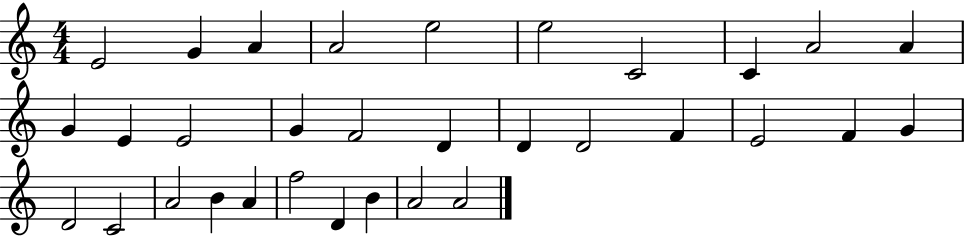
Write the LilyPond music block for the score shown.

{
  \clef treble
  \numericTimeSignature
  \time 4/4
  \key c \major
  e'2 g'4 a'4 | a'2 e''2 | e''2 c'2 | c'4 a'2 a'4 | \break g'4 e'4 e'2 | g'4 f'2 d'4 | d'4 d'2 f'4 | e'2 f'4 g'4 | \break d'2 c'2 | a'2 b'4 a'4 | f''2 d'4 b'4 | a'2 a'2 | \break \bar "|."
}